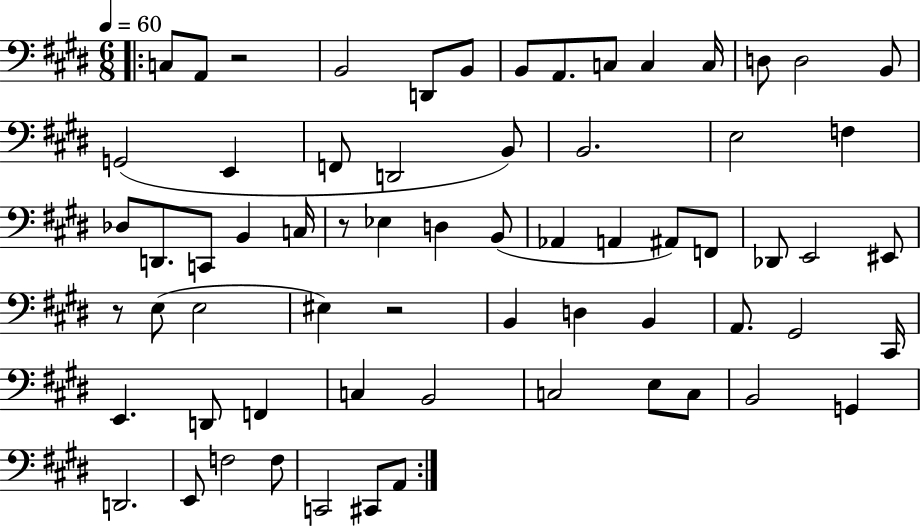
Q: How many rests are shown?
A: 4